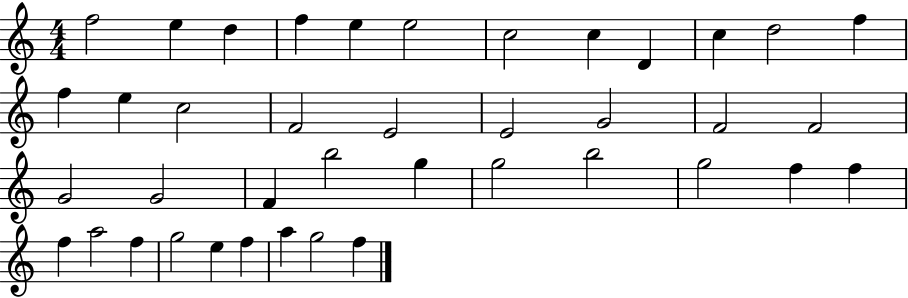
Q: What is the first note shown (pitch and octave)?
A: F5